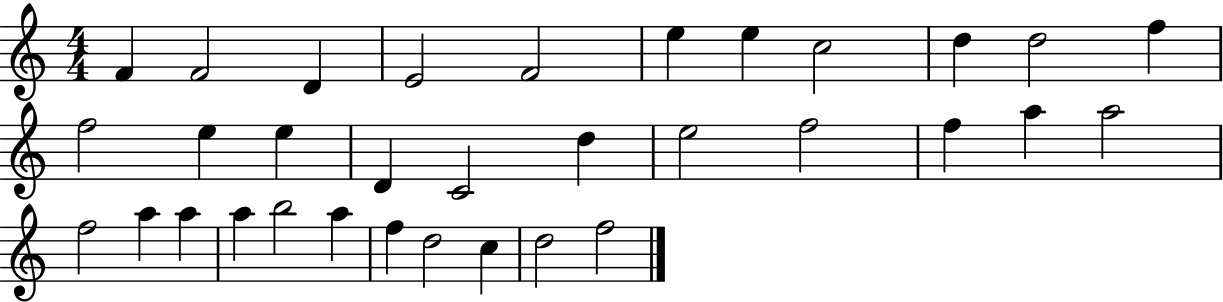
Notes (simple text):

F4/q F4/h D4/q E4/h F4/h E5/q E5/q C5/h D5/q D5/h F5/q F5/h E5/q E5/q D4/q C4/h D5/q E5/h F5/h F5/q A5/q A5/h F5/h A5/q A5/q A5/q B5/h A5/q F5/q D5/h C5/q D5/h F5/h